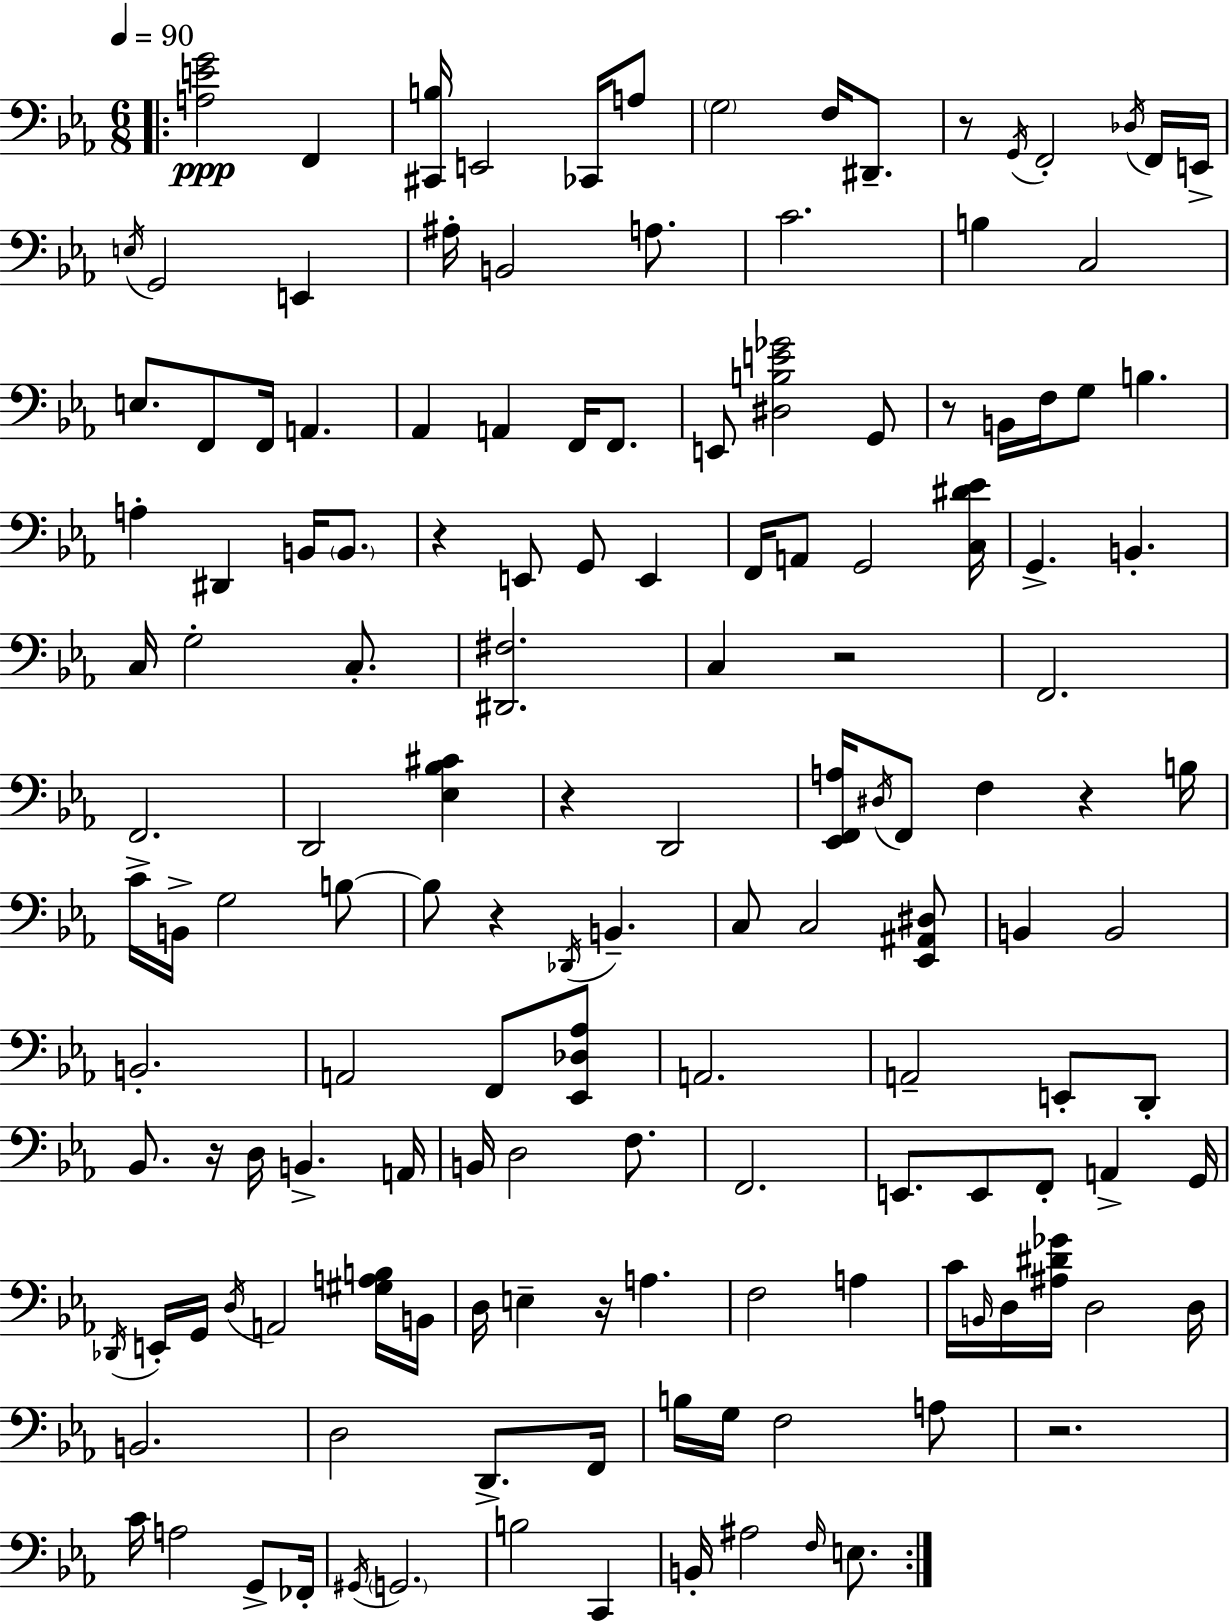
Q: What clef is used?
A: bass